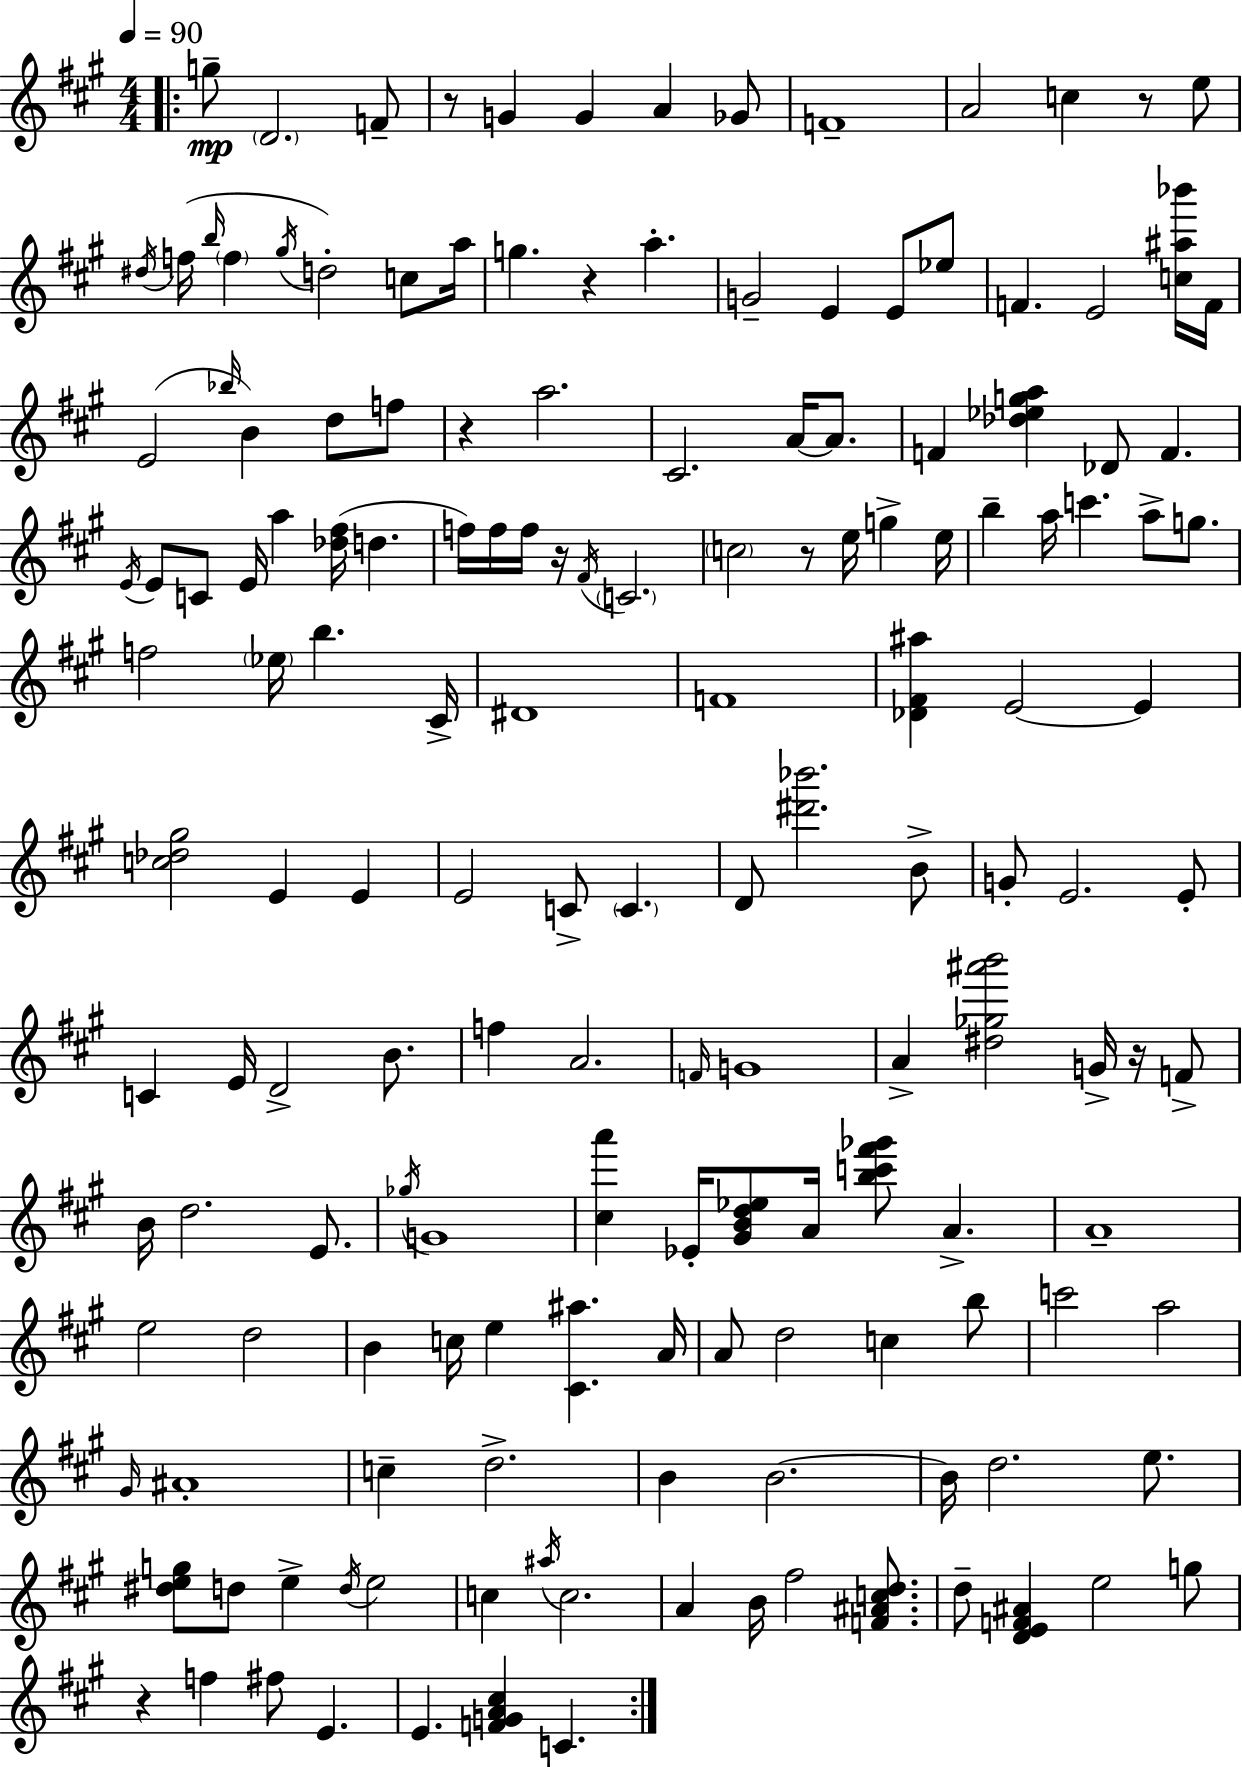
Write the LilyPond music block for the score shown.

{
  \clef treble
  \numericTimeSignature
  \time 4/4
  \key a \major
  \tempo 4 = 90
  \repeat volta 2 { \bar ".|:" g''8--\mp \parenthesize d'2. f'8-- | r8 g'4 g'4 a'4 ges'8 | f'1-- | a'2 c''4 r8 e''8 | \break \acciaccatura { dis''16 }( f''16 \grace { b''16 } \parenthesize f''4 \acciaccatura { gis''16 }) d''2-. c''8 a''16 | g''4. r4 a''4.-. | g'2-- e'4 e'8 ees''8 | f'4. e'2 <c'' ais'' bes'''>16 f'16 | \break e'2( \grace { bes''16 } b'4) d''8 f''8 | r4 a''2. | cis'2. a'16~ a'8. | f'4 <des'' ees'' g'' a''>4 des'8 f'4. | \break \acciaccatura { e'16 } e'8 c'8 e'16 a''4 <des'' fis''>16( d''4. | f''16) f''16 f''16 r16 \acciaccatura { fis'16 } \parenthesize c'2. | \parenthesize c''2 r8 e''16 g''4-> e''16 | b''4-- a''16 c'''4. a''8-> g''8. | \break f''2 \parenthesize ees''16 b''4. cis'16-> | dis'1 | f'1 | <des' fis' ais''>4 e'2~ e'4 | \break <c'' des'' gis''>2 e'4 e'4 | e'2 c'8-> \parenthesize c'4. | d'8 <dis''' bes'''>2. b'8-> | g'8-. e'2. e'8-. | \break c'4 e'16 d'2-> b'8. | f''4 a'2. | \grace { f'16 } g'1 | a'4-> <dis'' ges'' ais''' b'''>2 g'16-> r16 f'8-> | \break b'16 d''2. e'8. | \acciaccatura { ges''16 } g'1 | <cis'' a'''>4 ees'16-. <gis' b' d'' ees''>8 a'16 <b'' c''' fis''' ges'''>8 a'4.-> | a'1-- | \break e''2 d''2 | b'4 c''16 e''4 <cis' ais''>4. a'16 | a'8 d''2 c''4 b''8 | c'''2 a''2 | \break \grace { gis'16 } ais'1-. | c''4-- d''2.-> | b'4 b'2.~ | b'16 d''2. e''8. | \break <dis'' e'' g''>8 d''8 e''4-> \acciaccatura { d''16 } e''2 | c''4 \acciaccatura { ais''16 } c''2. | a'4 b'16 fis''2 <f' ais' c'' d''>8. | d''8-- <d' e' f' ais'>4 e''2 g''8 | \break r4 f''4 fis''8 e'4. | e'4. <f' g' a' cis''>4 c'4. | }
}